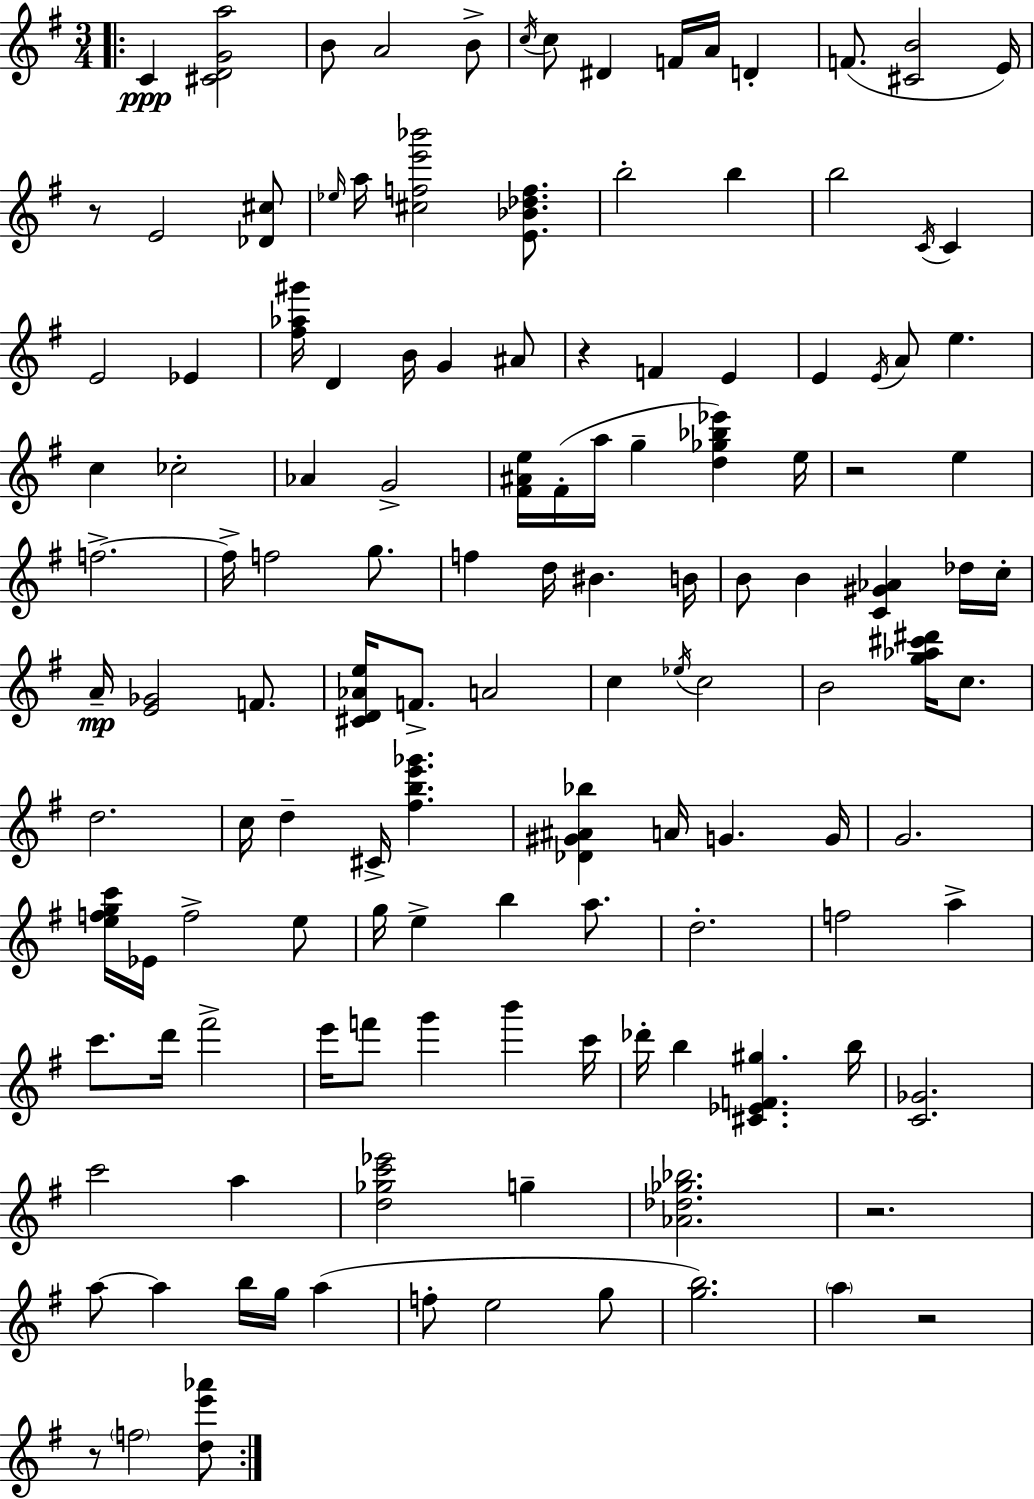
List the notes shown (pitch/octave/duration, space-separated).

C4/q [C#4,D4,G4,A5]/h B4/e A4/h B4/e {C5/s} C5/e D#4/q F4/s A4/s D4/q F4/e. [C#4,B4]/h E4/s R/e E4/h [Db4,C#5]/e {Eb5/s} A5/s [C#5,F5,E6,Bb6]/h [E4,Bb4,Db5,F5]/e. B5/h B5/q B5/h {C4/s} C4/q E4/h Eb4/q [F#5,Ab5,G#6]/s D4/q B4/s G4/q A#4/e R/q F4/q E4/q E4/q {E4/s} A4/e E5/q. C5/q Cb5/h Ab4/q G4/h [F#4,A#4,E5]/s F#4/s A5/s G5/q [D5,Gb5,Bb5,Eb6]/q E5/s R/h E5/q F5/h. F5/s F5/h G5/e. F5/q D5/s B#4/q. B4/s B4/e B4/q [C4,G#4,Ab4]/q Db5/s C5/s A4/s [E4,Gb4]/h F4/e. [C#4,D4,Ab4,E5]/s F4/e. A4/h C5/q {Eb5/s} C5/h B4/h [G5,Ab5,C#6,D#6]/s C5/e. D5/h. C5/s D5/q C#4/s [F#5,B5,E6,Gb6]/q. [Db4,G#4,A#4,Bb5]/q A4/s G4/q. G4/s G4/h. [E5,F5,G5,C6]/s Eb4/s F5/h E5/e G5/s E5/q B5/q A5/e. D5/h. F5/h A5/q C6/e. D6/s F#6/h E6/s F6/e G6/q B6/q C6/s Db6/s B5/q [C#4,Eb4,F4,G#5]/q. B5/s [C4,Gb4]/h. C6/h A5/q [D5,Gb5,C6,Eb6]/h G5/q [Ab4,Db5,Gb5,Bb5]/h. R/h. A5/e A5/q B5/s G5/s A5/q F5/e E5/h G5/e [G5,B5]/h. A5/q R/h R/e F5/h [D5,E6,Ab6]/e